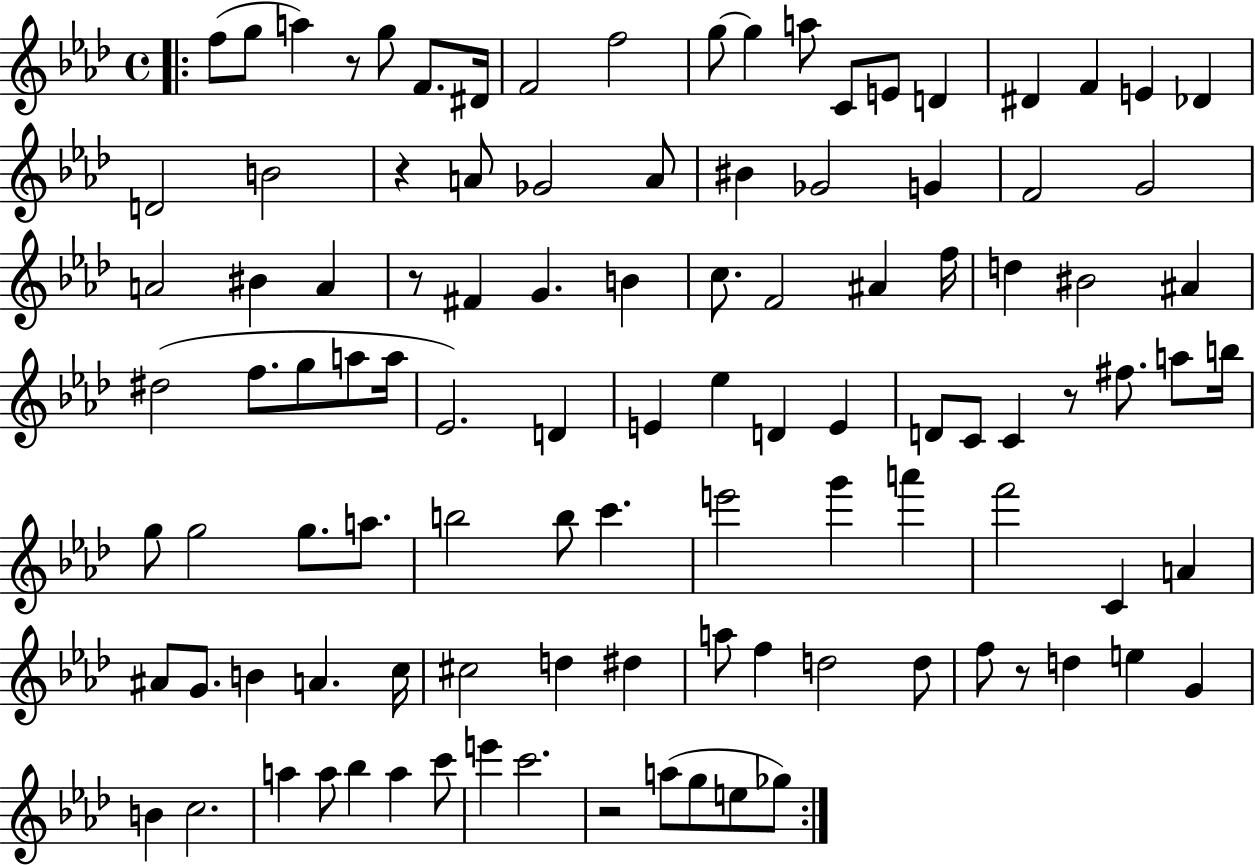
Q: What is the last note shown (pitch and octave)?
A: Gb5